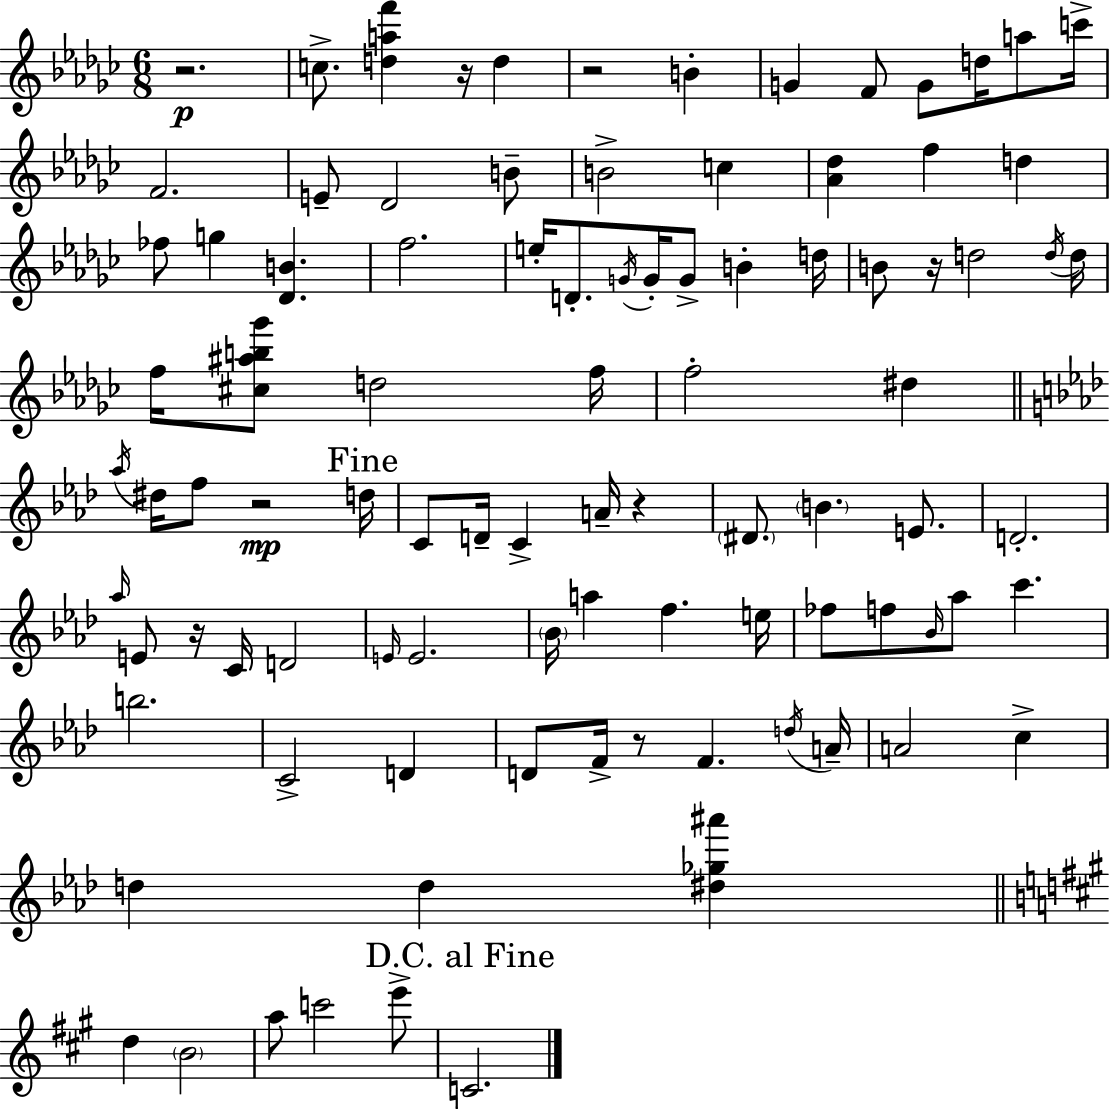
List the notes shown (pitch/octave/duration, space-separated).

R/h. C5/e. [D5,A5,F6]/q R/s D5/q R/h B4/q G4/q F4/e G4/e D5/s A5/e C6/s F4/h. E4/e Db4/h B4/e B4/h C5/q [Ab4,Db5]/q F5/q D5/q Fb5/e G5/q [Db4,B4]/q. F5/h. E5/s D4/e. {G4/s} G4/s G4/e B4/q D5/s B4/e R/s D5/h {D5/s} D5/s F5/s [C#5,A#5,B5,Gb6]/e D5/h F5/s F5/h D#5/q {Ab5/s} D#5/s F5/e R/h D5/s C4/e D4/s C4/q A4/s R/q D#4/e. B4/q. E4/e. D4/h. {Ab5/s} E4/e R/s C4/s D4/h {E4/s} E4/h. Bb4/s A5/q F5/q. E5/s Fb5/e F5/e {Bb4/s} Ab5/e C6/q. B5/h. C4/h D4/q D4/e F4/s R/e F4/q. {D5/s} A4/s A4/h C5/q D5/q D5/q [D#5,Gb5,A#6]/q D5/q B4/h A5/e C6/h E6/e C4/h.